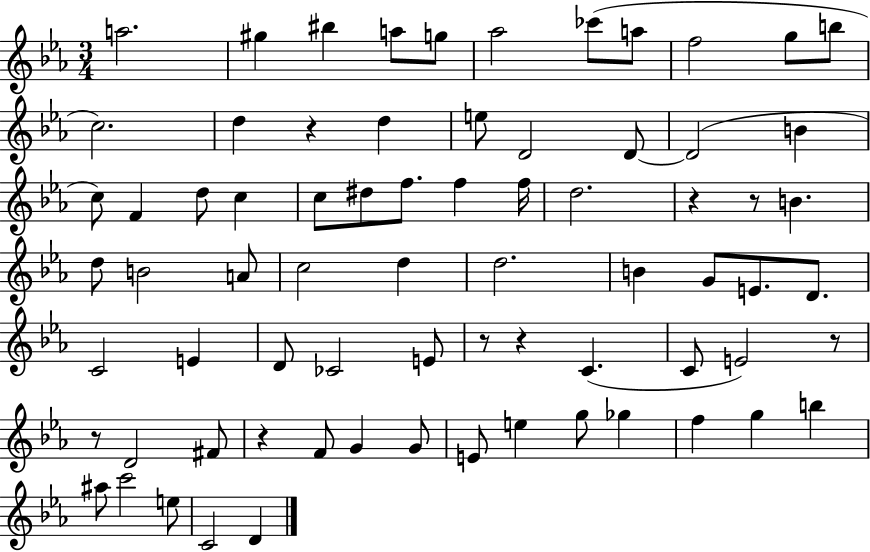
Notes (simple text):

A5/h. G#5/q B#5/q A5/e G5/e Ab5/h Cb6/e A5/e F5/h G5/e B5/e C5/h. D5/q R/q D5/q E5/e D4/h D4/e D4/h B4/q C5/e F4/q D5/e C5/q C5/e D#5/e F5/e. F5/q F5/s D5/h. R/q R/e B4/q. D5/e B4/h A4/e C5/h D5/q D5/h. B4/q G4/e E4/e. D4/e. C4/h E4/q D4/e Cb4/h E4/e R/e R/q C4/q. C4/e E4/h R/e R/e D4/h F#4/e R/q F4/e G4/q G4/e E4/e E5/q G5/e Gb5/q F5/q G5/q B5/q A#5/e C6/h E5/e C4/h D4/q